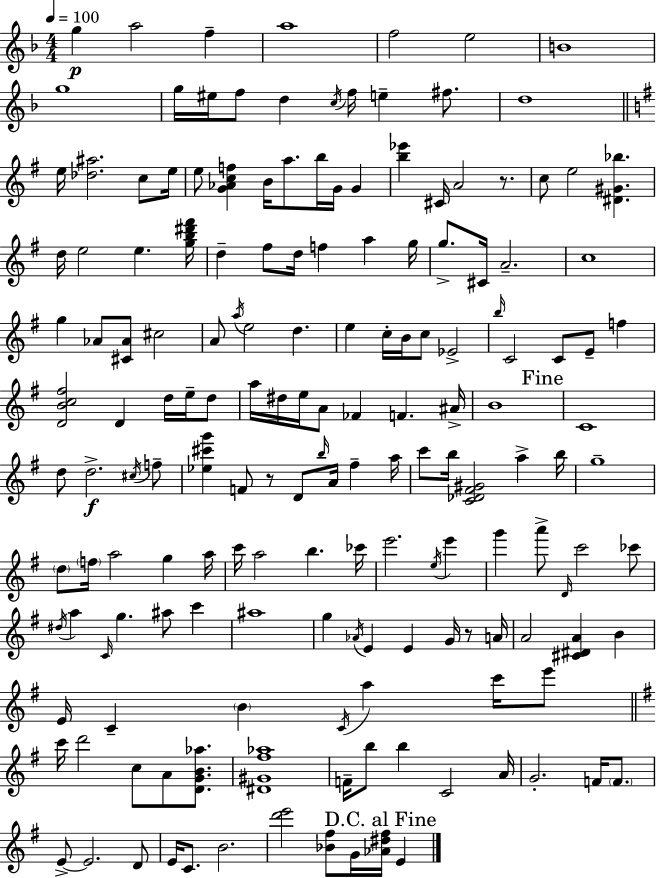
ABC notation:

X:1
T:
M:4/4
L:1/8
Q:1/4=100
K:F
!p!g2 a4 !tenuto!f2 | a8 | f4 e4 | =B8 |
g8 | g/2 ^e/2 f d2 {/c/2} f/2 !tenuto!=e2 ^f3/2 | d8 ||
K:G
e/2 [_d^a]6 c e/2 | e [G_Ac=f]2 B/2 =a3/2 b/2 G/2 G2 | [b_e']2 ^C/2 A4 z3/2 | c e4 [^D^G_b]3 |
d/2 e4 e3 [gb^d'f']/2 | !tenuto!d2 f d/2 =f2 a2 g/2 | !accent!g3/2 ^C/2 !tenuto!A6 | c8 |
g2 _A [^C_A] ^c4 | A {/a/2} e4 d3 | e2 .c/2 B/2 c !accent!_E4 | {b/2} C4 C !tenuto!E =f2 |
[DBcf]4 D2 d/2 !tenuto!e/2 d | a/2 ^d/2 e/2 A _F2 =F3 !accent!^A/2 | B8 "^Fine"| C8 |
d !f!!accent!d6 {/^c/2} !tenuto!=f | [_e^c'g']2 =F z D {b/2} A/2 !tenuto!^f2 a/2 | c' b/2 [C_DF^G]4 !accent!a2 b/2 | !tenuto!g8 |
d =f/2 a4 g2 a/2 | c'/2 a4 b3 _c'/2 | e'6 {/e/2} e'2 | g'2 !accent!a' {D/2} c'4 _c' |
{/^d/2} a2 {C/2} g3 ^a c'2 | ^a8 | g2 {/_A/2} E2 E2 G/2 z =A/2 | A4 [^C^DA]2 B2 |
E/2 !tenuto!C2 B2 {/C/2} a2 c'/2 e' ||
K:G
c'/2 d'4 c A [DGB_a]3/2 | [^D^Gf_a]8 | !tenuto!=F/2 b b2 C4 A/2 | .G6 =F/2 =F3/2 |
!accent!E- E6 D | E/2 C3/2 B6 | [d'e']4 [_Bf] G/2 [_A^df]/2 E2 "^D.C. al Fine"|]